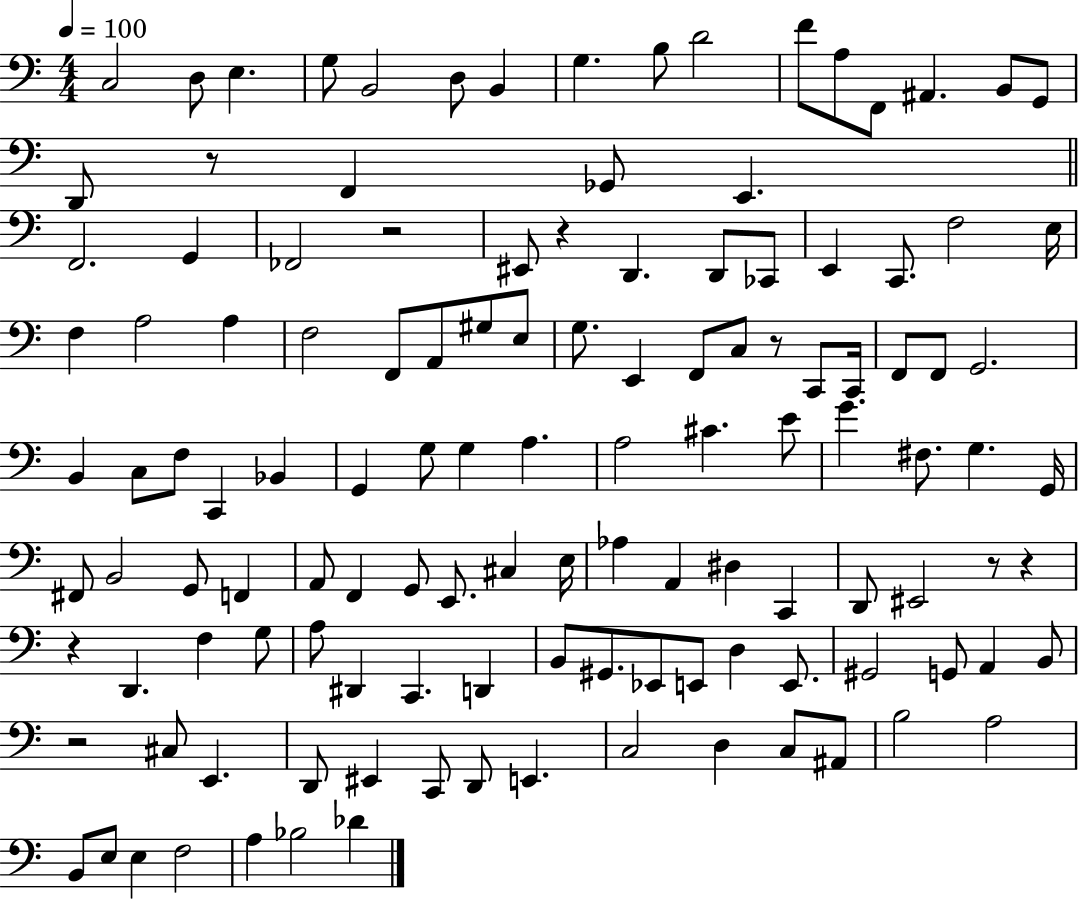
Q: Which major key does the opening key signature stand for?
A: C major